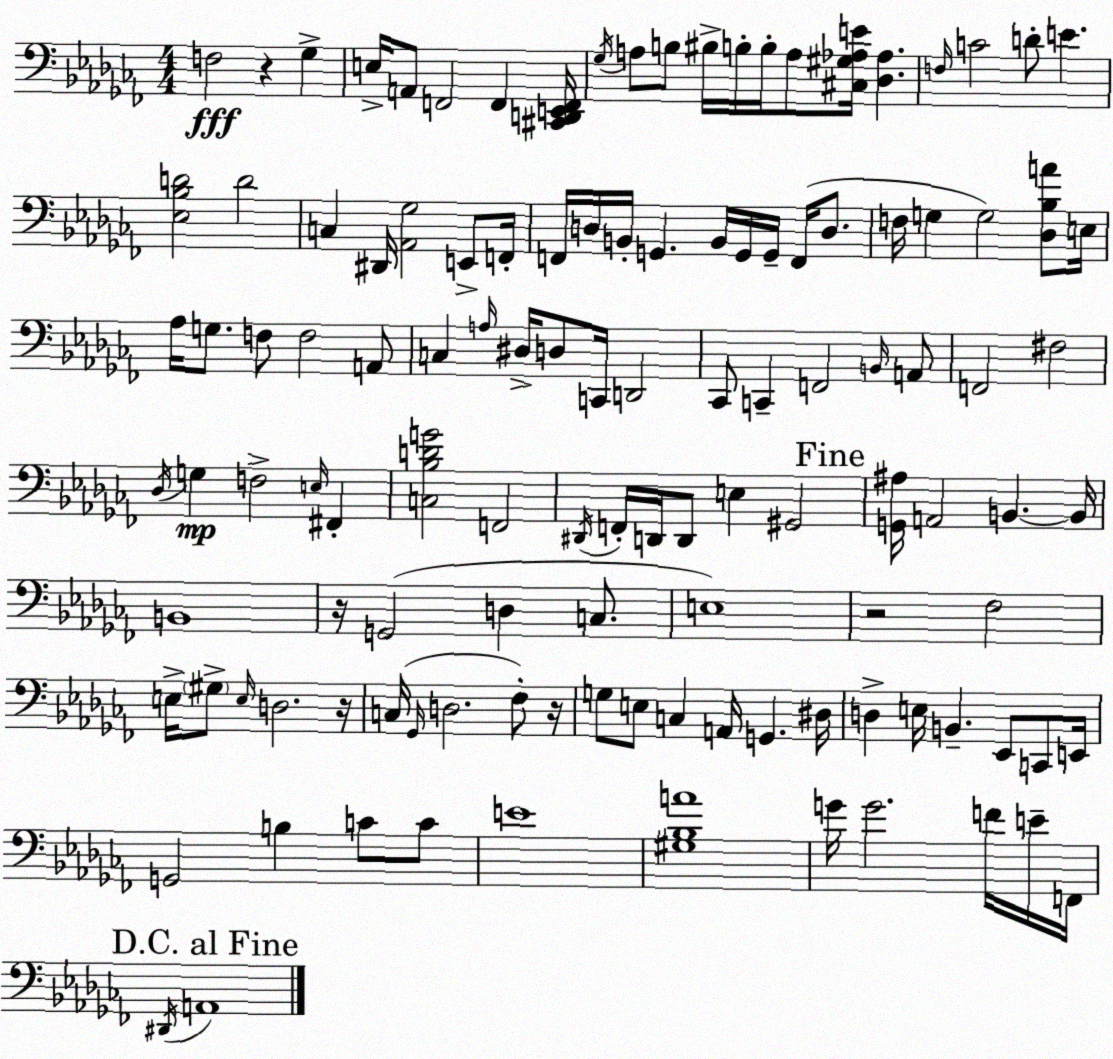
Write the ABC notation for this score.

X:1
T:
M:4/4
L:1/8
K:Abm clef=bass
!fff!=F,4 z2 !accent!G,2 | !accent!=E,/2 =A,, =F,,4 =F,,2 [^C,,=D,,=E,,=F,,]/2 | {/G,/2} =A, =B, !accent!^B,/2 .=B,/2 .=B,/2 =A, [^C,^G,_A,=E]/2 [D,_A,]3 | {=F,/2} =C4 .=D =E3 |
[E,B,=D]4 =D4 | =C,2 ^D,,/2 [A,,G,]4 !accent!=E,, .=F,,/2 | =F,,/2 =D,/2 .=B,,/2 =G,,3 =B,,/2 =G,,/2 !tenuto!=G,,/2 (=F,,/2 =D,3/2 | =F,/2 =G,2 =G,4) [D,B,=A] =E,/2 |
A,/2 =G,3/2 =F, =F,4 =A,, | =C,2 {=A,/2} !accent!^D,/2 =D, =C,,/2 =D,,4 | C,, !tenuto!=C,,2 =F,,4 {=B,,/2} =A,, | =F,,4 ^F,4 |
{/D,/2} !mp!=G,2 !accent!=F,4 {=E,/2} .^F,,2 | [=C,B,=D=G]4 =F,,4 | {/^D,,/2} .=F,,/2 =D,,/2 =D,, =E,2 ^G,,4 "^Fine"| [=G,,^A,]/2 =A,,4 =B,,3- =B,,/2 |
=B,,8 | z/2 (=G,,4 =D,2 =C,3/2 | =E,8) | z4 F,4 |
!accent!=E,/2 !accent!^G, {=E,/2} =D,6 z/2 | (=C,/2 {G,,/2} =D,6 .F,) z/2 | =G, =E, =C,2 =A,,/2 =G,,3 ^D,/2 | !accent!=D,2 =E,/2 !tenuto!=B,,3 _E,, =C,, =E,,/2 |
=G,,4 =B,2 =C =C | =E8 | [^G,B,=A]8 | =G/2 =G6 =F/2 !tenuto!=E/2 =F,,/2 |
{/^D,,/2} =A,,8 "^D.C. al Fine"|]